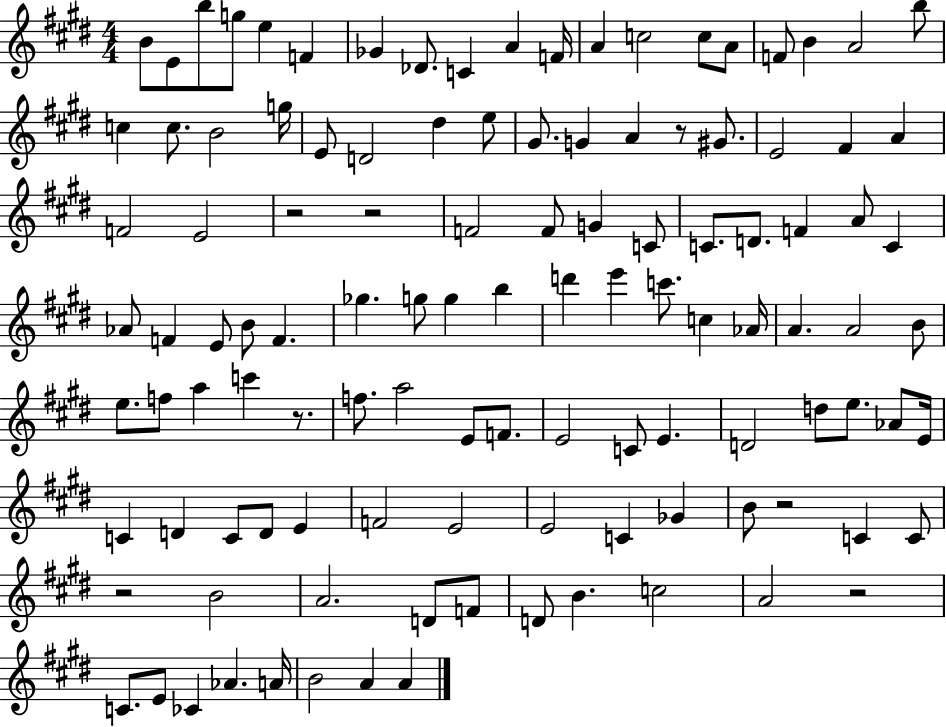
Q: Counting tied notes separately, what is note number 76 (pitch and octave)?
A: E5